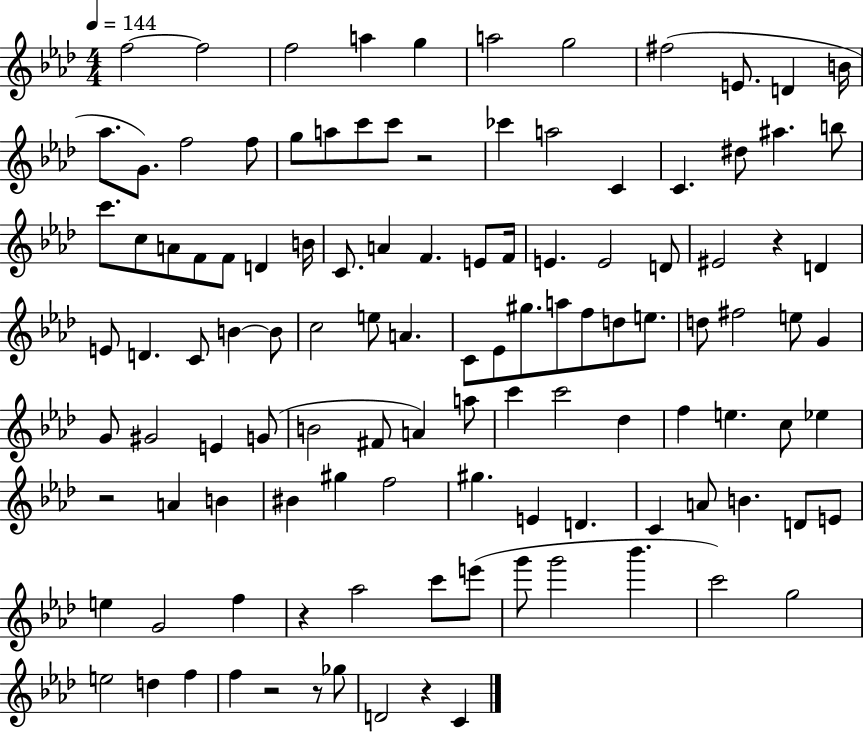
X:1
T:
M:4/4
L:1/8
Q:1/4=144
K:Ab
f4- f4 | f4 =a2 g2 | =a4 g4 | (^f4 =E3/2 =D2 =B/2 |
a3/2 G3/2) f4 f | g =a c' c' z4 | _c'2 =a4 =C2 | C3 ^d ^a3 =b |
c'3/2 c =A F F =D2 =B/2 | C3/2 =A2 F3 =E F/2 | =E3 =E4 =D | ^E4 z2 =D2 |
=E =D3 C =B2- =B | c4 =e =A3 | C E ^g3/2 =a f =d =e3/2 | =d ^f4 =e G2 |
G ^G4 =E2 (=G | =B4 ^F =A2) =a | c'2 c'4 d2 | f2 =e3 c _e2 |
z4 =A2 =B2 | ^B2 ^g2 f4 | ^g3 =E2 =D3 | C2 =A =B3 =D =E |
=e2 G4 f2 | z2 a4 c' (=e' | g' g'4 b'3 | c'4) g4 |
=e4 =d2 f2 | f2 z4 z _g | =D4 z2 C2 |]